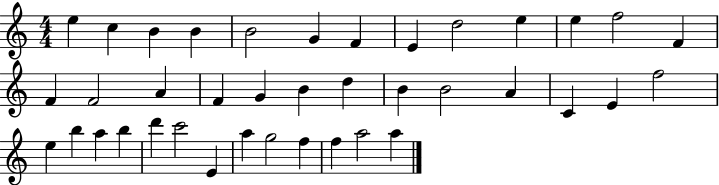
{
  \clef treble
  \numericTimeSignature
  \time 4/4
  \key c \major
  e''4 c''4 b'4 b'4 | b'2 g'4 f'4 | e'4 d''2 e''4 | e''4 f''2 f'4 | \break f'4 f'2 a'4 | f'4 g'4 b'4 d''4 | b'4 b'2 a'4 | c'4 e'4 f''2 | \break e''4 b''4 a''4 b''4 | d'''4 c'''2 e'4 | a''4 g''2 f''4 | f''4 a''2 a''4 | \break \bar "|."
}